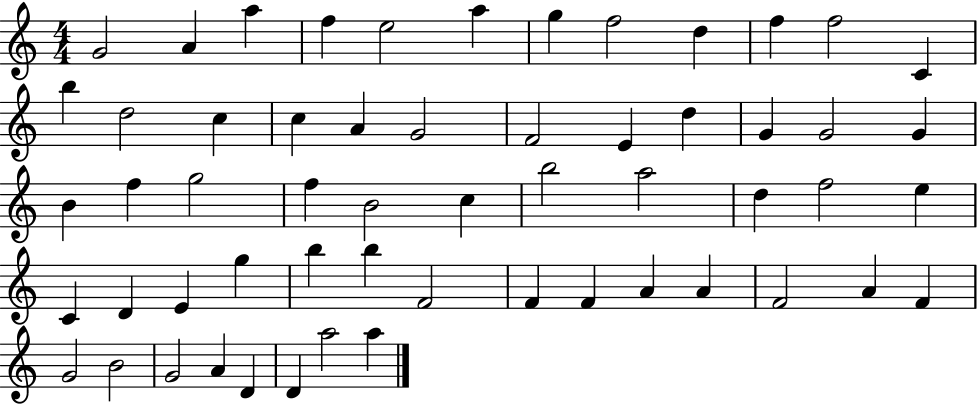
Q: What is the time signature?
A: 4/4